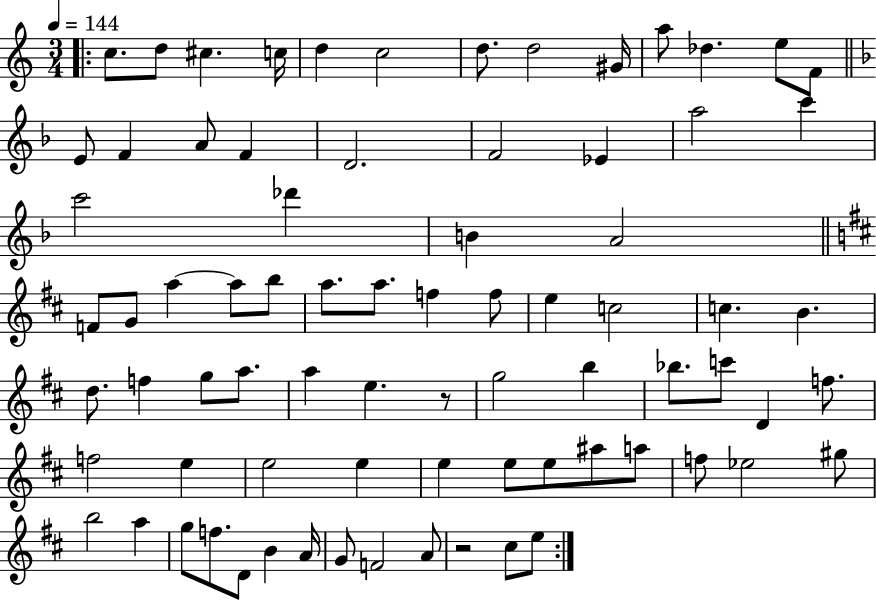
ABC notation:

X:1
T:
M:3/4
L:1/8
Q:1/4=144
K:C
|: c3/2 d ^c3 =c/2 | d2 c4 | d3/2 d4 ^G/2 | a _d3 e F ||
K:F
E F2 A F2 | D6 | F4 _E2 | a4 c'2 |
c'4 _d'2 | =B2 A4 ||
K:D
=F G a2- a b | a3/2 a3/2 =f2 =f | e2 =c4 | =c3 B3 |
d3/2 =f2 g a3/2 | a2 e3 z | g4 b2 | _b3/2 =c' D2 =f3/2 |
=f4 e2 | e4 e2 | e2 e e ^a =a | =f _e4 ^g |
b4 a2 | g =f3/2 D B2 A/2 | G =F4 A | z4 c e :|